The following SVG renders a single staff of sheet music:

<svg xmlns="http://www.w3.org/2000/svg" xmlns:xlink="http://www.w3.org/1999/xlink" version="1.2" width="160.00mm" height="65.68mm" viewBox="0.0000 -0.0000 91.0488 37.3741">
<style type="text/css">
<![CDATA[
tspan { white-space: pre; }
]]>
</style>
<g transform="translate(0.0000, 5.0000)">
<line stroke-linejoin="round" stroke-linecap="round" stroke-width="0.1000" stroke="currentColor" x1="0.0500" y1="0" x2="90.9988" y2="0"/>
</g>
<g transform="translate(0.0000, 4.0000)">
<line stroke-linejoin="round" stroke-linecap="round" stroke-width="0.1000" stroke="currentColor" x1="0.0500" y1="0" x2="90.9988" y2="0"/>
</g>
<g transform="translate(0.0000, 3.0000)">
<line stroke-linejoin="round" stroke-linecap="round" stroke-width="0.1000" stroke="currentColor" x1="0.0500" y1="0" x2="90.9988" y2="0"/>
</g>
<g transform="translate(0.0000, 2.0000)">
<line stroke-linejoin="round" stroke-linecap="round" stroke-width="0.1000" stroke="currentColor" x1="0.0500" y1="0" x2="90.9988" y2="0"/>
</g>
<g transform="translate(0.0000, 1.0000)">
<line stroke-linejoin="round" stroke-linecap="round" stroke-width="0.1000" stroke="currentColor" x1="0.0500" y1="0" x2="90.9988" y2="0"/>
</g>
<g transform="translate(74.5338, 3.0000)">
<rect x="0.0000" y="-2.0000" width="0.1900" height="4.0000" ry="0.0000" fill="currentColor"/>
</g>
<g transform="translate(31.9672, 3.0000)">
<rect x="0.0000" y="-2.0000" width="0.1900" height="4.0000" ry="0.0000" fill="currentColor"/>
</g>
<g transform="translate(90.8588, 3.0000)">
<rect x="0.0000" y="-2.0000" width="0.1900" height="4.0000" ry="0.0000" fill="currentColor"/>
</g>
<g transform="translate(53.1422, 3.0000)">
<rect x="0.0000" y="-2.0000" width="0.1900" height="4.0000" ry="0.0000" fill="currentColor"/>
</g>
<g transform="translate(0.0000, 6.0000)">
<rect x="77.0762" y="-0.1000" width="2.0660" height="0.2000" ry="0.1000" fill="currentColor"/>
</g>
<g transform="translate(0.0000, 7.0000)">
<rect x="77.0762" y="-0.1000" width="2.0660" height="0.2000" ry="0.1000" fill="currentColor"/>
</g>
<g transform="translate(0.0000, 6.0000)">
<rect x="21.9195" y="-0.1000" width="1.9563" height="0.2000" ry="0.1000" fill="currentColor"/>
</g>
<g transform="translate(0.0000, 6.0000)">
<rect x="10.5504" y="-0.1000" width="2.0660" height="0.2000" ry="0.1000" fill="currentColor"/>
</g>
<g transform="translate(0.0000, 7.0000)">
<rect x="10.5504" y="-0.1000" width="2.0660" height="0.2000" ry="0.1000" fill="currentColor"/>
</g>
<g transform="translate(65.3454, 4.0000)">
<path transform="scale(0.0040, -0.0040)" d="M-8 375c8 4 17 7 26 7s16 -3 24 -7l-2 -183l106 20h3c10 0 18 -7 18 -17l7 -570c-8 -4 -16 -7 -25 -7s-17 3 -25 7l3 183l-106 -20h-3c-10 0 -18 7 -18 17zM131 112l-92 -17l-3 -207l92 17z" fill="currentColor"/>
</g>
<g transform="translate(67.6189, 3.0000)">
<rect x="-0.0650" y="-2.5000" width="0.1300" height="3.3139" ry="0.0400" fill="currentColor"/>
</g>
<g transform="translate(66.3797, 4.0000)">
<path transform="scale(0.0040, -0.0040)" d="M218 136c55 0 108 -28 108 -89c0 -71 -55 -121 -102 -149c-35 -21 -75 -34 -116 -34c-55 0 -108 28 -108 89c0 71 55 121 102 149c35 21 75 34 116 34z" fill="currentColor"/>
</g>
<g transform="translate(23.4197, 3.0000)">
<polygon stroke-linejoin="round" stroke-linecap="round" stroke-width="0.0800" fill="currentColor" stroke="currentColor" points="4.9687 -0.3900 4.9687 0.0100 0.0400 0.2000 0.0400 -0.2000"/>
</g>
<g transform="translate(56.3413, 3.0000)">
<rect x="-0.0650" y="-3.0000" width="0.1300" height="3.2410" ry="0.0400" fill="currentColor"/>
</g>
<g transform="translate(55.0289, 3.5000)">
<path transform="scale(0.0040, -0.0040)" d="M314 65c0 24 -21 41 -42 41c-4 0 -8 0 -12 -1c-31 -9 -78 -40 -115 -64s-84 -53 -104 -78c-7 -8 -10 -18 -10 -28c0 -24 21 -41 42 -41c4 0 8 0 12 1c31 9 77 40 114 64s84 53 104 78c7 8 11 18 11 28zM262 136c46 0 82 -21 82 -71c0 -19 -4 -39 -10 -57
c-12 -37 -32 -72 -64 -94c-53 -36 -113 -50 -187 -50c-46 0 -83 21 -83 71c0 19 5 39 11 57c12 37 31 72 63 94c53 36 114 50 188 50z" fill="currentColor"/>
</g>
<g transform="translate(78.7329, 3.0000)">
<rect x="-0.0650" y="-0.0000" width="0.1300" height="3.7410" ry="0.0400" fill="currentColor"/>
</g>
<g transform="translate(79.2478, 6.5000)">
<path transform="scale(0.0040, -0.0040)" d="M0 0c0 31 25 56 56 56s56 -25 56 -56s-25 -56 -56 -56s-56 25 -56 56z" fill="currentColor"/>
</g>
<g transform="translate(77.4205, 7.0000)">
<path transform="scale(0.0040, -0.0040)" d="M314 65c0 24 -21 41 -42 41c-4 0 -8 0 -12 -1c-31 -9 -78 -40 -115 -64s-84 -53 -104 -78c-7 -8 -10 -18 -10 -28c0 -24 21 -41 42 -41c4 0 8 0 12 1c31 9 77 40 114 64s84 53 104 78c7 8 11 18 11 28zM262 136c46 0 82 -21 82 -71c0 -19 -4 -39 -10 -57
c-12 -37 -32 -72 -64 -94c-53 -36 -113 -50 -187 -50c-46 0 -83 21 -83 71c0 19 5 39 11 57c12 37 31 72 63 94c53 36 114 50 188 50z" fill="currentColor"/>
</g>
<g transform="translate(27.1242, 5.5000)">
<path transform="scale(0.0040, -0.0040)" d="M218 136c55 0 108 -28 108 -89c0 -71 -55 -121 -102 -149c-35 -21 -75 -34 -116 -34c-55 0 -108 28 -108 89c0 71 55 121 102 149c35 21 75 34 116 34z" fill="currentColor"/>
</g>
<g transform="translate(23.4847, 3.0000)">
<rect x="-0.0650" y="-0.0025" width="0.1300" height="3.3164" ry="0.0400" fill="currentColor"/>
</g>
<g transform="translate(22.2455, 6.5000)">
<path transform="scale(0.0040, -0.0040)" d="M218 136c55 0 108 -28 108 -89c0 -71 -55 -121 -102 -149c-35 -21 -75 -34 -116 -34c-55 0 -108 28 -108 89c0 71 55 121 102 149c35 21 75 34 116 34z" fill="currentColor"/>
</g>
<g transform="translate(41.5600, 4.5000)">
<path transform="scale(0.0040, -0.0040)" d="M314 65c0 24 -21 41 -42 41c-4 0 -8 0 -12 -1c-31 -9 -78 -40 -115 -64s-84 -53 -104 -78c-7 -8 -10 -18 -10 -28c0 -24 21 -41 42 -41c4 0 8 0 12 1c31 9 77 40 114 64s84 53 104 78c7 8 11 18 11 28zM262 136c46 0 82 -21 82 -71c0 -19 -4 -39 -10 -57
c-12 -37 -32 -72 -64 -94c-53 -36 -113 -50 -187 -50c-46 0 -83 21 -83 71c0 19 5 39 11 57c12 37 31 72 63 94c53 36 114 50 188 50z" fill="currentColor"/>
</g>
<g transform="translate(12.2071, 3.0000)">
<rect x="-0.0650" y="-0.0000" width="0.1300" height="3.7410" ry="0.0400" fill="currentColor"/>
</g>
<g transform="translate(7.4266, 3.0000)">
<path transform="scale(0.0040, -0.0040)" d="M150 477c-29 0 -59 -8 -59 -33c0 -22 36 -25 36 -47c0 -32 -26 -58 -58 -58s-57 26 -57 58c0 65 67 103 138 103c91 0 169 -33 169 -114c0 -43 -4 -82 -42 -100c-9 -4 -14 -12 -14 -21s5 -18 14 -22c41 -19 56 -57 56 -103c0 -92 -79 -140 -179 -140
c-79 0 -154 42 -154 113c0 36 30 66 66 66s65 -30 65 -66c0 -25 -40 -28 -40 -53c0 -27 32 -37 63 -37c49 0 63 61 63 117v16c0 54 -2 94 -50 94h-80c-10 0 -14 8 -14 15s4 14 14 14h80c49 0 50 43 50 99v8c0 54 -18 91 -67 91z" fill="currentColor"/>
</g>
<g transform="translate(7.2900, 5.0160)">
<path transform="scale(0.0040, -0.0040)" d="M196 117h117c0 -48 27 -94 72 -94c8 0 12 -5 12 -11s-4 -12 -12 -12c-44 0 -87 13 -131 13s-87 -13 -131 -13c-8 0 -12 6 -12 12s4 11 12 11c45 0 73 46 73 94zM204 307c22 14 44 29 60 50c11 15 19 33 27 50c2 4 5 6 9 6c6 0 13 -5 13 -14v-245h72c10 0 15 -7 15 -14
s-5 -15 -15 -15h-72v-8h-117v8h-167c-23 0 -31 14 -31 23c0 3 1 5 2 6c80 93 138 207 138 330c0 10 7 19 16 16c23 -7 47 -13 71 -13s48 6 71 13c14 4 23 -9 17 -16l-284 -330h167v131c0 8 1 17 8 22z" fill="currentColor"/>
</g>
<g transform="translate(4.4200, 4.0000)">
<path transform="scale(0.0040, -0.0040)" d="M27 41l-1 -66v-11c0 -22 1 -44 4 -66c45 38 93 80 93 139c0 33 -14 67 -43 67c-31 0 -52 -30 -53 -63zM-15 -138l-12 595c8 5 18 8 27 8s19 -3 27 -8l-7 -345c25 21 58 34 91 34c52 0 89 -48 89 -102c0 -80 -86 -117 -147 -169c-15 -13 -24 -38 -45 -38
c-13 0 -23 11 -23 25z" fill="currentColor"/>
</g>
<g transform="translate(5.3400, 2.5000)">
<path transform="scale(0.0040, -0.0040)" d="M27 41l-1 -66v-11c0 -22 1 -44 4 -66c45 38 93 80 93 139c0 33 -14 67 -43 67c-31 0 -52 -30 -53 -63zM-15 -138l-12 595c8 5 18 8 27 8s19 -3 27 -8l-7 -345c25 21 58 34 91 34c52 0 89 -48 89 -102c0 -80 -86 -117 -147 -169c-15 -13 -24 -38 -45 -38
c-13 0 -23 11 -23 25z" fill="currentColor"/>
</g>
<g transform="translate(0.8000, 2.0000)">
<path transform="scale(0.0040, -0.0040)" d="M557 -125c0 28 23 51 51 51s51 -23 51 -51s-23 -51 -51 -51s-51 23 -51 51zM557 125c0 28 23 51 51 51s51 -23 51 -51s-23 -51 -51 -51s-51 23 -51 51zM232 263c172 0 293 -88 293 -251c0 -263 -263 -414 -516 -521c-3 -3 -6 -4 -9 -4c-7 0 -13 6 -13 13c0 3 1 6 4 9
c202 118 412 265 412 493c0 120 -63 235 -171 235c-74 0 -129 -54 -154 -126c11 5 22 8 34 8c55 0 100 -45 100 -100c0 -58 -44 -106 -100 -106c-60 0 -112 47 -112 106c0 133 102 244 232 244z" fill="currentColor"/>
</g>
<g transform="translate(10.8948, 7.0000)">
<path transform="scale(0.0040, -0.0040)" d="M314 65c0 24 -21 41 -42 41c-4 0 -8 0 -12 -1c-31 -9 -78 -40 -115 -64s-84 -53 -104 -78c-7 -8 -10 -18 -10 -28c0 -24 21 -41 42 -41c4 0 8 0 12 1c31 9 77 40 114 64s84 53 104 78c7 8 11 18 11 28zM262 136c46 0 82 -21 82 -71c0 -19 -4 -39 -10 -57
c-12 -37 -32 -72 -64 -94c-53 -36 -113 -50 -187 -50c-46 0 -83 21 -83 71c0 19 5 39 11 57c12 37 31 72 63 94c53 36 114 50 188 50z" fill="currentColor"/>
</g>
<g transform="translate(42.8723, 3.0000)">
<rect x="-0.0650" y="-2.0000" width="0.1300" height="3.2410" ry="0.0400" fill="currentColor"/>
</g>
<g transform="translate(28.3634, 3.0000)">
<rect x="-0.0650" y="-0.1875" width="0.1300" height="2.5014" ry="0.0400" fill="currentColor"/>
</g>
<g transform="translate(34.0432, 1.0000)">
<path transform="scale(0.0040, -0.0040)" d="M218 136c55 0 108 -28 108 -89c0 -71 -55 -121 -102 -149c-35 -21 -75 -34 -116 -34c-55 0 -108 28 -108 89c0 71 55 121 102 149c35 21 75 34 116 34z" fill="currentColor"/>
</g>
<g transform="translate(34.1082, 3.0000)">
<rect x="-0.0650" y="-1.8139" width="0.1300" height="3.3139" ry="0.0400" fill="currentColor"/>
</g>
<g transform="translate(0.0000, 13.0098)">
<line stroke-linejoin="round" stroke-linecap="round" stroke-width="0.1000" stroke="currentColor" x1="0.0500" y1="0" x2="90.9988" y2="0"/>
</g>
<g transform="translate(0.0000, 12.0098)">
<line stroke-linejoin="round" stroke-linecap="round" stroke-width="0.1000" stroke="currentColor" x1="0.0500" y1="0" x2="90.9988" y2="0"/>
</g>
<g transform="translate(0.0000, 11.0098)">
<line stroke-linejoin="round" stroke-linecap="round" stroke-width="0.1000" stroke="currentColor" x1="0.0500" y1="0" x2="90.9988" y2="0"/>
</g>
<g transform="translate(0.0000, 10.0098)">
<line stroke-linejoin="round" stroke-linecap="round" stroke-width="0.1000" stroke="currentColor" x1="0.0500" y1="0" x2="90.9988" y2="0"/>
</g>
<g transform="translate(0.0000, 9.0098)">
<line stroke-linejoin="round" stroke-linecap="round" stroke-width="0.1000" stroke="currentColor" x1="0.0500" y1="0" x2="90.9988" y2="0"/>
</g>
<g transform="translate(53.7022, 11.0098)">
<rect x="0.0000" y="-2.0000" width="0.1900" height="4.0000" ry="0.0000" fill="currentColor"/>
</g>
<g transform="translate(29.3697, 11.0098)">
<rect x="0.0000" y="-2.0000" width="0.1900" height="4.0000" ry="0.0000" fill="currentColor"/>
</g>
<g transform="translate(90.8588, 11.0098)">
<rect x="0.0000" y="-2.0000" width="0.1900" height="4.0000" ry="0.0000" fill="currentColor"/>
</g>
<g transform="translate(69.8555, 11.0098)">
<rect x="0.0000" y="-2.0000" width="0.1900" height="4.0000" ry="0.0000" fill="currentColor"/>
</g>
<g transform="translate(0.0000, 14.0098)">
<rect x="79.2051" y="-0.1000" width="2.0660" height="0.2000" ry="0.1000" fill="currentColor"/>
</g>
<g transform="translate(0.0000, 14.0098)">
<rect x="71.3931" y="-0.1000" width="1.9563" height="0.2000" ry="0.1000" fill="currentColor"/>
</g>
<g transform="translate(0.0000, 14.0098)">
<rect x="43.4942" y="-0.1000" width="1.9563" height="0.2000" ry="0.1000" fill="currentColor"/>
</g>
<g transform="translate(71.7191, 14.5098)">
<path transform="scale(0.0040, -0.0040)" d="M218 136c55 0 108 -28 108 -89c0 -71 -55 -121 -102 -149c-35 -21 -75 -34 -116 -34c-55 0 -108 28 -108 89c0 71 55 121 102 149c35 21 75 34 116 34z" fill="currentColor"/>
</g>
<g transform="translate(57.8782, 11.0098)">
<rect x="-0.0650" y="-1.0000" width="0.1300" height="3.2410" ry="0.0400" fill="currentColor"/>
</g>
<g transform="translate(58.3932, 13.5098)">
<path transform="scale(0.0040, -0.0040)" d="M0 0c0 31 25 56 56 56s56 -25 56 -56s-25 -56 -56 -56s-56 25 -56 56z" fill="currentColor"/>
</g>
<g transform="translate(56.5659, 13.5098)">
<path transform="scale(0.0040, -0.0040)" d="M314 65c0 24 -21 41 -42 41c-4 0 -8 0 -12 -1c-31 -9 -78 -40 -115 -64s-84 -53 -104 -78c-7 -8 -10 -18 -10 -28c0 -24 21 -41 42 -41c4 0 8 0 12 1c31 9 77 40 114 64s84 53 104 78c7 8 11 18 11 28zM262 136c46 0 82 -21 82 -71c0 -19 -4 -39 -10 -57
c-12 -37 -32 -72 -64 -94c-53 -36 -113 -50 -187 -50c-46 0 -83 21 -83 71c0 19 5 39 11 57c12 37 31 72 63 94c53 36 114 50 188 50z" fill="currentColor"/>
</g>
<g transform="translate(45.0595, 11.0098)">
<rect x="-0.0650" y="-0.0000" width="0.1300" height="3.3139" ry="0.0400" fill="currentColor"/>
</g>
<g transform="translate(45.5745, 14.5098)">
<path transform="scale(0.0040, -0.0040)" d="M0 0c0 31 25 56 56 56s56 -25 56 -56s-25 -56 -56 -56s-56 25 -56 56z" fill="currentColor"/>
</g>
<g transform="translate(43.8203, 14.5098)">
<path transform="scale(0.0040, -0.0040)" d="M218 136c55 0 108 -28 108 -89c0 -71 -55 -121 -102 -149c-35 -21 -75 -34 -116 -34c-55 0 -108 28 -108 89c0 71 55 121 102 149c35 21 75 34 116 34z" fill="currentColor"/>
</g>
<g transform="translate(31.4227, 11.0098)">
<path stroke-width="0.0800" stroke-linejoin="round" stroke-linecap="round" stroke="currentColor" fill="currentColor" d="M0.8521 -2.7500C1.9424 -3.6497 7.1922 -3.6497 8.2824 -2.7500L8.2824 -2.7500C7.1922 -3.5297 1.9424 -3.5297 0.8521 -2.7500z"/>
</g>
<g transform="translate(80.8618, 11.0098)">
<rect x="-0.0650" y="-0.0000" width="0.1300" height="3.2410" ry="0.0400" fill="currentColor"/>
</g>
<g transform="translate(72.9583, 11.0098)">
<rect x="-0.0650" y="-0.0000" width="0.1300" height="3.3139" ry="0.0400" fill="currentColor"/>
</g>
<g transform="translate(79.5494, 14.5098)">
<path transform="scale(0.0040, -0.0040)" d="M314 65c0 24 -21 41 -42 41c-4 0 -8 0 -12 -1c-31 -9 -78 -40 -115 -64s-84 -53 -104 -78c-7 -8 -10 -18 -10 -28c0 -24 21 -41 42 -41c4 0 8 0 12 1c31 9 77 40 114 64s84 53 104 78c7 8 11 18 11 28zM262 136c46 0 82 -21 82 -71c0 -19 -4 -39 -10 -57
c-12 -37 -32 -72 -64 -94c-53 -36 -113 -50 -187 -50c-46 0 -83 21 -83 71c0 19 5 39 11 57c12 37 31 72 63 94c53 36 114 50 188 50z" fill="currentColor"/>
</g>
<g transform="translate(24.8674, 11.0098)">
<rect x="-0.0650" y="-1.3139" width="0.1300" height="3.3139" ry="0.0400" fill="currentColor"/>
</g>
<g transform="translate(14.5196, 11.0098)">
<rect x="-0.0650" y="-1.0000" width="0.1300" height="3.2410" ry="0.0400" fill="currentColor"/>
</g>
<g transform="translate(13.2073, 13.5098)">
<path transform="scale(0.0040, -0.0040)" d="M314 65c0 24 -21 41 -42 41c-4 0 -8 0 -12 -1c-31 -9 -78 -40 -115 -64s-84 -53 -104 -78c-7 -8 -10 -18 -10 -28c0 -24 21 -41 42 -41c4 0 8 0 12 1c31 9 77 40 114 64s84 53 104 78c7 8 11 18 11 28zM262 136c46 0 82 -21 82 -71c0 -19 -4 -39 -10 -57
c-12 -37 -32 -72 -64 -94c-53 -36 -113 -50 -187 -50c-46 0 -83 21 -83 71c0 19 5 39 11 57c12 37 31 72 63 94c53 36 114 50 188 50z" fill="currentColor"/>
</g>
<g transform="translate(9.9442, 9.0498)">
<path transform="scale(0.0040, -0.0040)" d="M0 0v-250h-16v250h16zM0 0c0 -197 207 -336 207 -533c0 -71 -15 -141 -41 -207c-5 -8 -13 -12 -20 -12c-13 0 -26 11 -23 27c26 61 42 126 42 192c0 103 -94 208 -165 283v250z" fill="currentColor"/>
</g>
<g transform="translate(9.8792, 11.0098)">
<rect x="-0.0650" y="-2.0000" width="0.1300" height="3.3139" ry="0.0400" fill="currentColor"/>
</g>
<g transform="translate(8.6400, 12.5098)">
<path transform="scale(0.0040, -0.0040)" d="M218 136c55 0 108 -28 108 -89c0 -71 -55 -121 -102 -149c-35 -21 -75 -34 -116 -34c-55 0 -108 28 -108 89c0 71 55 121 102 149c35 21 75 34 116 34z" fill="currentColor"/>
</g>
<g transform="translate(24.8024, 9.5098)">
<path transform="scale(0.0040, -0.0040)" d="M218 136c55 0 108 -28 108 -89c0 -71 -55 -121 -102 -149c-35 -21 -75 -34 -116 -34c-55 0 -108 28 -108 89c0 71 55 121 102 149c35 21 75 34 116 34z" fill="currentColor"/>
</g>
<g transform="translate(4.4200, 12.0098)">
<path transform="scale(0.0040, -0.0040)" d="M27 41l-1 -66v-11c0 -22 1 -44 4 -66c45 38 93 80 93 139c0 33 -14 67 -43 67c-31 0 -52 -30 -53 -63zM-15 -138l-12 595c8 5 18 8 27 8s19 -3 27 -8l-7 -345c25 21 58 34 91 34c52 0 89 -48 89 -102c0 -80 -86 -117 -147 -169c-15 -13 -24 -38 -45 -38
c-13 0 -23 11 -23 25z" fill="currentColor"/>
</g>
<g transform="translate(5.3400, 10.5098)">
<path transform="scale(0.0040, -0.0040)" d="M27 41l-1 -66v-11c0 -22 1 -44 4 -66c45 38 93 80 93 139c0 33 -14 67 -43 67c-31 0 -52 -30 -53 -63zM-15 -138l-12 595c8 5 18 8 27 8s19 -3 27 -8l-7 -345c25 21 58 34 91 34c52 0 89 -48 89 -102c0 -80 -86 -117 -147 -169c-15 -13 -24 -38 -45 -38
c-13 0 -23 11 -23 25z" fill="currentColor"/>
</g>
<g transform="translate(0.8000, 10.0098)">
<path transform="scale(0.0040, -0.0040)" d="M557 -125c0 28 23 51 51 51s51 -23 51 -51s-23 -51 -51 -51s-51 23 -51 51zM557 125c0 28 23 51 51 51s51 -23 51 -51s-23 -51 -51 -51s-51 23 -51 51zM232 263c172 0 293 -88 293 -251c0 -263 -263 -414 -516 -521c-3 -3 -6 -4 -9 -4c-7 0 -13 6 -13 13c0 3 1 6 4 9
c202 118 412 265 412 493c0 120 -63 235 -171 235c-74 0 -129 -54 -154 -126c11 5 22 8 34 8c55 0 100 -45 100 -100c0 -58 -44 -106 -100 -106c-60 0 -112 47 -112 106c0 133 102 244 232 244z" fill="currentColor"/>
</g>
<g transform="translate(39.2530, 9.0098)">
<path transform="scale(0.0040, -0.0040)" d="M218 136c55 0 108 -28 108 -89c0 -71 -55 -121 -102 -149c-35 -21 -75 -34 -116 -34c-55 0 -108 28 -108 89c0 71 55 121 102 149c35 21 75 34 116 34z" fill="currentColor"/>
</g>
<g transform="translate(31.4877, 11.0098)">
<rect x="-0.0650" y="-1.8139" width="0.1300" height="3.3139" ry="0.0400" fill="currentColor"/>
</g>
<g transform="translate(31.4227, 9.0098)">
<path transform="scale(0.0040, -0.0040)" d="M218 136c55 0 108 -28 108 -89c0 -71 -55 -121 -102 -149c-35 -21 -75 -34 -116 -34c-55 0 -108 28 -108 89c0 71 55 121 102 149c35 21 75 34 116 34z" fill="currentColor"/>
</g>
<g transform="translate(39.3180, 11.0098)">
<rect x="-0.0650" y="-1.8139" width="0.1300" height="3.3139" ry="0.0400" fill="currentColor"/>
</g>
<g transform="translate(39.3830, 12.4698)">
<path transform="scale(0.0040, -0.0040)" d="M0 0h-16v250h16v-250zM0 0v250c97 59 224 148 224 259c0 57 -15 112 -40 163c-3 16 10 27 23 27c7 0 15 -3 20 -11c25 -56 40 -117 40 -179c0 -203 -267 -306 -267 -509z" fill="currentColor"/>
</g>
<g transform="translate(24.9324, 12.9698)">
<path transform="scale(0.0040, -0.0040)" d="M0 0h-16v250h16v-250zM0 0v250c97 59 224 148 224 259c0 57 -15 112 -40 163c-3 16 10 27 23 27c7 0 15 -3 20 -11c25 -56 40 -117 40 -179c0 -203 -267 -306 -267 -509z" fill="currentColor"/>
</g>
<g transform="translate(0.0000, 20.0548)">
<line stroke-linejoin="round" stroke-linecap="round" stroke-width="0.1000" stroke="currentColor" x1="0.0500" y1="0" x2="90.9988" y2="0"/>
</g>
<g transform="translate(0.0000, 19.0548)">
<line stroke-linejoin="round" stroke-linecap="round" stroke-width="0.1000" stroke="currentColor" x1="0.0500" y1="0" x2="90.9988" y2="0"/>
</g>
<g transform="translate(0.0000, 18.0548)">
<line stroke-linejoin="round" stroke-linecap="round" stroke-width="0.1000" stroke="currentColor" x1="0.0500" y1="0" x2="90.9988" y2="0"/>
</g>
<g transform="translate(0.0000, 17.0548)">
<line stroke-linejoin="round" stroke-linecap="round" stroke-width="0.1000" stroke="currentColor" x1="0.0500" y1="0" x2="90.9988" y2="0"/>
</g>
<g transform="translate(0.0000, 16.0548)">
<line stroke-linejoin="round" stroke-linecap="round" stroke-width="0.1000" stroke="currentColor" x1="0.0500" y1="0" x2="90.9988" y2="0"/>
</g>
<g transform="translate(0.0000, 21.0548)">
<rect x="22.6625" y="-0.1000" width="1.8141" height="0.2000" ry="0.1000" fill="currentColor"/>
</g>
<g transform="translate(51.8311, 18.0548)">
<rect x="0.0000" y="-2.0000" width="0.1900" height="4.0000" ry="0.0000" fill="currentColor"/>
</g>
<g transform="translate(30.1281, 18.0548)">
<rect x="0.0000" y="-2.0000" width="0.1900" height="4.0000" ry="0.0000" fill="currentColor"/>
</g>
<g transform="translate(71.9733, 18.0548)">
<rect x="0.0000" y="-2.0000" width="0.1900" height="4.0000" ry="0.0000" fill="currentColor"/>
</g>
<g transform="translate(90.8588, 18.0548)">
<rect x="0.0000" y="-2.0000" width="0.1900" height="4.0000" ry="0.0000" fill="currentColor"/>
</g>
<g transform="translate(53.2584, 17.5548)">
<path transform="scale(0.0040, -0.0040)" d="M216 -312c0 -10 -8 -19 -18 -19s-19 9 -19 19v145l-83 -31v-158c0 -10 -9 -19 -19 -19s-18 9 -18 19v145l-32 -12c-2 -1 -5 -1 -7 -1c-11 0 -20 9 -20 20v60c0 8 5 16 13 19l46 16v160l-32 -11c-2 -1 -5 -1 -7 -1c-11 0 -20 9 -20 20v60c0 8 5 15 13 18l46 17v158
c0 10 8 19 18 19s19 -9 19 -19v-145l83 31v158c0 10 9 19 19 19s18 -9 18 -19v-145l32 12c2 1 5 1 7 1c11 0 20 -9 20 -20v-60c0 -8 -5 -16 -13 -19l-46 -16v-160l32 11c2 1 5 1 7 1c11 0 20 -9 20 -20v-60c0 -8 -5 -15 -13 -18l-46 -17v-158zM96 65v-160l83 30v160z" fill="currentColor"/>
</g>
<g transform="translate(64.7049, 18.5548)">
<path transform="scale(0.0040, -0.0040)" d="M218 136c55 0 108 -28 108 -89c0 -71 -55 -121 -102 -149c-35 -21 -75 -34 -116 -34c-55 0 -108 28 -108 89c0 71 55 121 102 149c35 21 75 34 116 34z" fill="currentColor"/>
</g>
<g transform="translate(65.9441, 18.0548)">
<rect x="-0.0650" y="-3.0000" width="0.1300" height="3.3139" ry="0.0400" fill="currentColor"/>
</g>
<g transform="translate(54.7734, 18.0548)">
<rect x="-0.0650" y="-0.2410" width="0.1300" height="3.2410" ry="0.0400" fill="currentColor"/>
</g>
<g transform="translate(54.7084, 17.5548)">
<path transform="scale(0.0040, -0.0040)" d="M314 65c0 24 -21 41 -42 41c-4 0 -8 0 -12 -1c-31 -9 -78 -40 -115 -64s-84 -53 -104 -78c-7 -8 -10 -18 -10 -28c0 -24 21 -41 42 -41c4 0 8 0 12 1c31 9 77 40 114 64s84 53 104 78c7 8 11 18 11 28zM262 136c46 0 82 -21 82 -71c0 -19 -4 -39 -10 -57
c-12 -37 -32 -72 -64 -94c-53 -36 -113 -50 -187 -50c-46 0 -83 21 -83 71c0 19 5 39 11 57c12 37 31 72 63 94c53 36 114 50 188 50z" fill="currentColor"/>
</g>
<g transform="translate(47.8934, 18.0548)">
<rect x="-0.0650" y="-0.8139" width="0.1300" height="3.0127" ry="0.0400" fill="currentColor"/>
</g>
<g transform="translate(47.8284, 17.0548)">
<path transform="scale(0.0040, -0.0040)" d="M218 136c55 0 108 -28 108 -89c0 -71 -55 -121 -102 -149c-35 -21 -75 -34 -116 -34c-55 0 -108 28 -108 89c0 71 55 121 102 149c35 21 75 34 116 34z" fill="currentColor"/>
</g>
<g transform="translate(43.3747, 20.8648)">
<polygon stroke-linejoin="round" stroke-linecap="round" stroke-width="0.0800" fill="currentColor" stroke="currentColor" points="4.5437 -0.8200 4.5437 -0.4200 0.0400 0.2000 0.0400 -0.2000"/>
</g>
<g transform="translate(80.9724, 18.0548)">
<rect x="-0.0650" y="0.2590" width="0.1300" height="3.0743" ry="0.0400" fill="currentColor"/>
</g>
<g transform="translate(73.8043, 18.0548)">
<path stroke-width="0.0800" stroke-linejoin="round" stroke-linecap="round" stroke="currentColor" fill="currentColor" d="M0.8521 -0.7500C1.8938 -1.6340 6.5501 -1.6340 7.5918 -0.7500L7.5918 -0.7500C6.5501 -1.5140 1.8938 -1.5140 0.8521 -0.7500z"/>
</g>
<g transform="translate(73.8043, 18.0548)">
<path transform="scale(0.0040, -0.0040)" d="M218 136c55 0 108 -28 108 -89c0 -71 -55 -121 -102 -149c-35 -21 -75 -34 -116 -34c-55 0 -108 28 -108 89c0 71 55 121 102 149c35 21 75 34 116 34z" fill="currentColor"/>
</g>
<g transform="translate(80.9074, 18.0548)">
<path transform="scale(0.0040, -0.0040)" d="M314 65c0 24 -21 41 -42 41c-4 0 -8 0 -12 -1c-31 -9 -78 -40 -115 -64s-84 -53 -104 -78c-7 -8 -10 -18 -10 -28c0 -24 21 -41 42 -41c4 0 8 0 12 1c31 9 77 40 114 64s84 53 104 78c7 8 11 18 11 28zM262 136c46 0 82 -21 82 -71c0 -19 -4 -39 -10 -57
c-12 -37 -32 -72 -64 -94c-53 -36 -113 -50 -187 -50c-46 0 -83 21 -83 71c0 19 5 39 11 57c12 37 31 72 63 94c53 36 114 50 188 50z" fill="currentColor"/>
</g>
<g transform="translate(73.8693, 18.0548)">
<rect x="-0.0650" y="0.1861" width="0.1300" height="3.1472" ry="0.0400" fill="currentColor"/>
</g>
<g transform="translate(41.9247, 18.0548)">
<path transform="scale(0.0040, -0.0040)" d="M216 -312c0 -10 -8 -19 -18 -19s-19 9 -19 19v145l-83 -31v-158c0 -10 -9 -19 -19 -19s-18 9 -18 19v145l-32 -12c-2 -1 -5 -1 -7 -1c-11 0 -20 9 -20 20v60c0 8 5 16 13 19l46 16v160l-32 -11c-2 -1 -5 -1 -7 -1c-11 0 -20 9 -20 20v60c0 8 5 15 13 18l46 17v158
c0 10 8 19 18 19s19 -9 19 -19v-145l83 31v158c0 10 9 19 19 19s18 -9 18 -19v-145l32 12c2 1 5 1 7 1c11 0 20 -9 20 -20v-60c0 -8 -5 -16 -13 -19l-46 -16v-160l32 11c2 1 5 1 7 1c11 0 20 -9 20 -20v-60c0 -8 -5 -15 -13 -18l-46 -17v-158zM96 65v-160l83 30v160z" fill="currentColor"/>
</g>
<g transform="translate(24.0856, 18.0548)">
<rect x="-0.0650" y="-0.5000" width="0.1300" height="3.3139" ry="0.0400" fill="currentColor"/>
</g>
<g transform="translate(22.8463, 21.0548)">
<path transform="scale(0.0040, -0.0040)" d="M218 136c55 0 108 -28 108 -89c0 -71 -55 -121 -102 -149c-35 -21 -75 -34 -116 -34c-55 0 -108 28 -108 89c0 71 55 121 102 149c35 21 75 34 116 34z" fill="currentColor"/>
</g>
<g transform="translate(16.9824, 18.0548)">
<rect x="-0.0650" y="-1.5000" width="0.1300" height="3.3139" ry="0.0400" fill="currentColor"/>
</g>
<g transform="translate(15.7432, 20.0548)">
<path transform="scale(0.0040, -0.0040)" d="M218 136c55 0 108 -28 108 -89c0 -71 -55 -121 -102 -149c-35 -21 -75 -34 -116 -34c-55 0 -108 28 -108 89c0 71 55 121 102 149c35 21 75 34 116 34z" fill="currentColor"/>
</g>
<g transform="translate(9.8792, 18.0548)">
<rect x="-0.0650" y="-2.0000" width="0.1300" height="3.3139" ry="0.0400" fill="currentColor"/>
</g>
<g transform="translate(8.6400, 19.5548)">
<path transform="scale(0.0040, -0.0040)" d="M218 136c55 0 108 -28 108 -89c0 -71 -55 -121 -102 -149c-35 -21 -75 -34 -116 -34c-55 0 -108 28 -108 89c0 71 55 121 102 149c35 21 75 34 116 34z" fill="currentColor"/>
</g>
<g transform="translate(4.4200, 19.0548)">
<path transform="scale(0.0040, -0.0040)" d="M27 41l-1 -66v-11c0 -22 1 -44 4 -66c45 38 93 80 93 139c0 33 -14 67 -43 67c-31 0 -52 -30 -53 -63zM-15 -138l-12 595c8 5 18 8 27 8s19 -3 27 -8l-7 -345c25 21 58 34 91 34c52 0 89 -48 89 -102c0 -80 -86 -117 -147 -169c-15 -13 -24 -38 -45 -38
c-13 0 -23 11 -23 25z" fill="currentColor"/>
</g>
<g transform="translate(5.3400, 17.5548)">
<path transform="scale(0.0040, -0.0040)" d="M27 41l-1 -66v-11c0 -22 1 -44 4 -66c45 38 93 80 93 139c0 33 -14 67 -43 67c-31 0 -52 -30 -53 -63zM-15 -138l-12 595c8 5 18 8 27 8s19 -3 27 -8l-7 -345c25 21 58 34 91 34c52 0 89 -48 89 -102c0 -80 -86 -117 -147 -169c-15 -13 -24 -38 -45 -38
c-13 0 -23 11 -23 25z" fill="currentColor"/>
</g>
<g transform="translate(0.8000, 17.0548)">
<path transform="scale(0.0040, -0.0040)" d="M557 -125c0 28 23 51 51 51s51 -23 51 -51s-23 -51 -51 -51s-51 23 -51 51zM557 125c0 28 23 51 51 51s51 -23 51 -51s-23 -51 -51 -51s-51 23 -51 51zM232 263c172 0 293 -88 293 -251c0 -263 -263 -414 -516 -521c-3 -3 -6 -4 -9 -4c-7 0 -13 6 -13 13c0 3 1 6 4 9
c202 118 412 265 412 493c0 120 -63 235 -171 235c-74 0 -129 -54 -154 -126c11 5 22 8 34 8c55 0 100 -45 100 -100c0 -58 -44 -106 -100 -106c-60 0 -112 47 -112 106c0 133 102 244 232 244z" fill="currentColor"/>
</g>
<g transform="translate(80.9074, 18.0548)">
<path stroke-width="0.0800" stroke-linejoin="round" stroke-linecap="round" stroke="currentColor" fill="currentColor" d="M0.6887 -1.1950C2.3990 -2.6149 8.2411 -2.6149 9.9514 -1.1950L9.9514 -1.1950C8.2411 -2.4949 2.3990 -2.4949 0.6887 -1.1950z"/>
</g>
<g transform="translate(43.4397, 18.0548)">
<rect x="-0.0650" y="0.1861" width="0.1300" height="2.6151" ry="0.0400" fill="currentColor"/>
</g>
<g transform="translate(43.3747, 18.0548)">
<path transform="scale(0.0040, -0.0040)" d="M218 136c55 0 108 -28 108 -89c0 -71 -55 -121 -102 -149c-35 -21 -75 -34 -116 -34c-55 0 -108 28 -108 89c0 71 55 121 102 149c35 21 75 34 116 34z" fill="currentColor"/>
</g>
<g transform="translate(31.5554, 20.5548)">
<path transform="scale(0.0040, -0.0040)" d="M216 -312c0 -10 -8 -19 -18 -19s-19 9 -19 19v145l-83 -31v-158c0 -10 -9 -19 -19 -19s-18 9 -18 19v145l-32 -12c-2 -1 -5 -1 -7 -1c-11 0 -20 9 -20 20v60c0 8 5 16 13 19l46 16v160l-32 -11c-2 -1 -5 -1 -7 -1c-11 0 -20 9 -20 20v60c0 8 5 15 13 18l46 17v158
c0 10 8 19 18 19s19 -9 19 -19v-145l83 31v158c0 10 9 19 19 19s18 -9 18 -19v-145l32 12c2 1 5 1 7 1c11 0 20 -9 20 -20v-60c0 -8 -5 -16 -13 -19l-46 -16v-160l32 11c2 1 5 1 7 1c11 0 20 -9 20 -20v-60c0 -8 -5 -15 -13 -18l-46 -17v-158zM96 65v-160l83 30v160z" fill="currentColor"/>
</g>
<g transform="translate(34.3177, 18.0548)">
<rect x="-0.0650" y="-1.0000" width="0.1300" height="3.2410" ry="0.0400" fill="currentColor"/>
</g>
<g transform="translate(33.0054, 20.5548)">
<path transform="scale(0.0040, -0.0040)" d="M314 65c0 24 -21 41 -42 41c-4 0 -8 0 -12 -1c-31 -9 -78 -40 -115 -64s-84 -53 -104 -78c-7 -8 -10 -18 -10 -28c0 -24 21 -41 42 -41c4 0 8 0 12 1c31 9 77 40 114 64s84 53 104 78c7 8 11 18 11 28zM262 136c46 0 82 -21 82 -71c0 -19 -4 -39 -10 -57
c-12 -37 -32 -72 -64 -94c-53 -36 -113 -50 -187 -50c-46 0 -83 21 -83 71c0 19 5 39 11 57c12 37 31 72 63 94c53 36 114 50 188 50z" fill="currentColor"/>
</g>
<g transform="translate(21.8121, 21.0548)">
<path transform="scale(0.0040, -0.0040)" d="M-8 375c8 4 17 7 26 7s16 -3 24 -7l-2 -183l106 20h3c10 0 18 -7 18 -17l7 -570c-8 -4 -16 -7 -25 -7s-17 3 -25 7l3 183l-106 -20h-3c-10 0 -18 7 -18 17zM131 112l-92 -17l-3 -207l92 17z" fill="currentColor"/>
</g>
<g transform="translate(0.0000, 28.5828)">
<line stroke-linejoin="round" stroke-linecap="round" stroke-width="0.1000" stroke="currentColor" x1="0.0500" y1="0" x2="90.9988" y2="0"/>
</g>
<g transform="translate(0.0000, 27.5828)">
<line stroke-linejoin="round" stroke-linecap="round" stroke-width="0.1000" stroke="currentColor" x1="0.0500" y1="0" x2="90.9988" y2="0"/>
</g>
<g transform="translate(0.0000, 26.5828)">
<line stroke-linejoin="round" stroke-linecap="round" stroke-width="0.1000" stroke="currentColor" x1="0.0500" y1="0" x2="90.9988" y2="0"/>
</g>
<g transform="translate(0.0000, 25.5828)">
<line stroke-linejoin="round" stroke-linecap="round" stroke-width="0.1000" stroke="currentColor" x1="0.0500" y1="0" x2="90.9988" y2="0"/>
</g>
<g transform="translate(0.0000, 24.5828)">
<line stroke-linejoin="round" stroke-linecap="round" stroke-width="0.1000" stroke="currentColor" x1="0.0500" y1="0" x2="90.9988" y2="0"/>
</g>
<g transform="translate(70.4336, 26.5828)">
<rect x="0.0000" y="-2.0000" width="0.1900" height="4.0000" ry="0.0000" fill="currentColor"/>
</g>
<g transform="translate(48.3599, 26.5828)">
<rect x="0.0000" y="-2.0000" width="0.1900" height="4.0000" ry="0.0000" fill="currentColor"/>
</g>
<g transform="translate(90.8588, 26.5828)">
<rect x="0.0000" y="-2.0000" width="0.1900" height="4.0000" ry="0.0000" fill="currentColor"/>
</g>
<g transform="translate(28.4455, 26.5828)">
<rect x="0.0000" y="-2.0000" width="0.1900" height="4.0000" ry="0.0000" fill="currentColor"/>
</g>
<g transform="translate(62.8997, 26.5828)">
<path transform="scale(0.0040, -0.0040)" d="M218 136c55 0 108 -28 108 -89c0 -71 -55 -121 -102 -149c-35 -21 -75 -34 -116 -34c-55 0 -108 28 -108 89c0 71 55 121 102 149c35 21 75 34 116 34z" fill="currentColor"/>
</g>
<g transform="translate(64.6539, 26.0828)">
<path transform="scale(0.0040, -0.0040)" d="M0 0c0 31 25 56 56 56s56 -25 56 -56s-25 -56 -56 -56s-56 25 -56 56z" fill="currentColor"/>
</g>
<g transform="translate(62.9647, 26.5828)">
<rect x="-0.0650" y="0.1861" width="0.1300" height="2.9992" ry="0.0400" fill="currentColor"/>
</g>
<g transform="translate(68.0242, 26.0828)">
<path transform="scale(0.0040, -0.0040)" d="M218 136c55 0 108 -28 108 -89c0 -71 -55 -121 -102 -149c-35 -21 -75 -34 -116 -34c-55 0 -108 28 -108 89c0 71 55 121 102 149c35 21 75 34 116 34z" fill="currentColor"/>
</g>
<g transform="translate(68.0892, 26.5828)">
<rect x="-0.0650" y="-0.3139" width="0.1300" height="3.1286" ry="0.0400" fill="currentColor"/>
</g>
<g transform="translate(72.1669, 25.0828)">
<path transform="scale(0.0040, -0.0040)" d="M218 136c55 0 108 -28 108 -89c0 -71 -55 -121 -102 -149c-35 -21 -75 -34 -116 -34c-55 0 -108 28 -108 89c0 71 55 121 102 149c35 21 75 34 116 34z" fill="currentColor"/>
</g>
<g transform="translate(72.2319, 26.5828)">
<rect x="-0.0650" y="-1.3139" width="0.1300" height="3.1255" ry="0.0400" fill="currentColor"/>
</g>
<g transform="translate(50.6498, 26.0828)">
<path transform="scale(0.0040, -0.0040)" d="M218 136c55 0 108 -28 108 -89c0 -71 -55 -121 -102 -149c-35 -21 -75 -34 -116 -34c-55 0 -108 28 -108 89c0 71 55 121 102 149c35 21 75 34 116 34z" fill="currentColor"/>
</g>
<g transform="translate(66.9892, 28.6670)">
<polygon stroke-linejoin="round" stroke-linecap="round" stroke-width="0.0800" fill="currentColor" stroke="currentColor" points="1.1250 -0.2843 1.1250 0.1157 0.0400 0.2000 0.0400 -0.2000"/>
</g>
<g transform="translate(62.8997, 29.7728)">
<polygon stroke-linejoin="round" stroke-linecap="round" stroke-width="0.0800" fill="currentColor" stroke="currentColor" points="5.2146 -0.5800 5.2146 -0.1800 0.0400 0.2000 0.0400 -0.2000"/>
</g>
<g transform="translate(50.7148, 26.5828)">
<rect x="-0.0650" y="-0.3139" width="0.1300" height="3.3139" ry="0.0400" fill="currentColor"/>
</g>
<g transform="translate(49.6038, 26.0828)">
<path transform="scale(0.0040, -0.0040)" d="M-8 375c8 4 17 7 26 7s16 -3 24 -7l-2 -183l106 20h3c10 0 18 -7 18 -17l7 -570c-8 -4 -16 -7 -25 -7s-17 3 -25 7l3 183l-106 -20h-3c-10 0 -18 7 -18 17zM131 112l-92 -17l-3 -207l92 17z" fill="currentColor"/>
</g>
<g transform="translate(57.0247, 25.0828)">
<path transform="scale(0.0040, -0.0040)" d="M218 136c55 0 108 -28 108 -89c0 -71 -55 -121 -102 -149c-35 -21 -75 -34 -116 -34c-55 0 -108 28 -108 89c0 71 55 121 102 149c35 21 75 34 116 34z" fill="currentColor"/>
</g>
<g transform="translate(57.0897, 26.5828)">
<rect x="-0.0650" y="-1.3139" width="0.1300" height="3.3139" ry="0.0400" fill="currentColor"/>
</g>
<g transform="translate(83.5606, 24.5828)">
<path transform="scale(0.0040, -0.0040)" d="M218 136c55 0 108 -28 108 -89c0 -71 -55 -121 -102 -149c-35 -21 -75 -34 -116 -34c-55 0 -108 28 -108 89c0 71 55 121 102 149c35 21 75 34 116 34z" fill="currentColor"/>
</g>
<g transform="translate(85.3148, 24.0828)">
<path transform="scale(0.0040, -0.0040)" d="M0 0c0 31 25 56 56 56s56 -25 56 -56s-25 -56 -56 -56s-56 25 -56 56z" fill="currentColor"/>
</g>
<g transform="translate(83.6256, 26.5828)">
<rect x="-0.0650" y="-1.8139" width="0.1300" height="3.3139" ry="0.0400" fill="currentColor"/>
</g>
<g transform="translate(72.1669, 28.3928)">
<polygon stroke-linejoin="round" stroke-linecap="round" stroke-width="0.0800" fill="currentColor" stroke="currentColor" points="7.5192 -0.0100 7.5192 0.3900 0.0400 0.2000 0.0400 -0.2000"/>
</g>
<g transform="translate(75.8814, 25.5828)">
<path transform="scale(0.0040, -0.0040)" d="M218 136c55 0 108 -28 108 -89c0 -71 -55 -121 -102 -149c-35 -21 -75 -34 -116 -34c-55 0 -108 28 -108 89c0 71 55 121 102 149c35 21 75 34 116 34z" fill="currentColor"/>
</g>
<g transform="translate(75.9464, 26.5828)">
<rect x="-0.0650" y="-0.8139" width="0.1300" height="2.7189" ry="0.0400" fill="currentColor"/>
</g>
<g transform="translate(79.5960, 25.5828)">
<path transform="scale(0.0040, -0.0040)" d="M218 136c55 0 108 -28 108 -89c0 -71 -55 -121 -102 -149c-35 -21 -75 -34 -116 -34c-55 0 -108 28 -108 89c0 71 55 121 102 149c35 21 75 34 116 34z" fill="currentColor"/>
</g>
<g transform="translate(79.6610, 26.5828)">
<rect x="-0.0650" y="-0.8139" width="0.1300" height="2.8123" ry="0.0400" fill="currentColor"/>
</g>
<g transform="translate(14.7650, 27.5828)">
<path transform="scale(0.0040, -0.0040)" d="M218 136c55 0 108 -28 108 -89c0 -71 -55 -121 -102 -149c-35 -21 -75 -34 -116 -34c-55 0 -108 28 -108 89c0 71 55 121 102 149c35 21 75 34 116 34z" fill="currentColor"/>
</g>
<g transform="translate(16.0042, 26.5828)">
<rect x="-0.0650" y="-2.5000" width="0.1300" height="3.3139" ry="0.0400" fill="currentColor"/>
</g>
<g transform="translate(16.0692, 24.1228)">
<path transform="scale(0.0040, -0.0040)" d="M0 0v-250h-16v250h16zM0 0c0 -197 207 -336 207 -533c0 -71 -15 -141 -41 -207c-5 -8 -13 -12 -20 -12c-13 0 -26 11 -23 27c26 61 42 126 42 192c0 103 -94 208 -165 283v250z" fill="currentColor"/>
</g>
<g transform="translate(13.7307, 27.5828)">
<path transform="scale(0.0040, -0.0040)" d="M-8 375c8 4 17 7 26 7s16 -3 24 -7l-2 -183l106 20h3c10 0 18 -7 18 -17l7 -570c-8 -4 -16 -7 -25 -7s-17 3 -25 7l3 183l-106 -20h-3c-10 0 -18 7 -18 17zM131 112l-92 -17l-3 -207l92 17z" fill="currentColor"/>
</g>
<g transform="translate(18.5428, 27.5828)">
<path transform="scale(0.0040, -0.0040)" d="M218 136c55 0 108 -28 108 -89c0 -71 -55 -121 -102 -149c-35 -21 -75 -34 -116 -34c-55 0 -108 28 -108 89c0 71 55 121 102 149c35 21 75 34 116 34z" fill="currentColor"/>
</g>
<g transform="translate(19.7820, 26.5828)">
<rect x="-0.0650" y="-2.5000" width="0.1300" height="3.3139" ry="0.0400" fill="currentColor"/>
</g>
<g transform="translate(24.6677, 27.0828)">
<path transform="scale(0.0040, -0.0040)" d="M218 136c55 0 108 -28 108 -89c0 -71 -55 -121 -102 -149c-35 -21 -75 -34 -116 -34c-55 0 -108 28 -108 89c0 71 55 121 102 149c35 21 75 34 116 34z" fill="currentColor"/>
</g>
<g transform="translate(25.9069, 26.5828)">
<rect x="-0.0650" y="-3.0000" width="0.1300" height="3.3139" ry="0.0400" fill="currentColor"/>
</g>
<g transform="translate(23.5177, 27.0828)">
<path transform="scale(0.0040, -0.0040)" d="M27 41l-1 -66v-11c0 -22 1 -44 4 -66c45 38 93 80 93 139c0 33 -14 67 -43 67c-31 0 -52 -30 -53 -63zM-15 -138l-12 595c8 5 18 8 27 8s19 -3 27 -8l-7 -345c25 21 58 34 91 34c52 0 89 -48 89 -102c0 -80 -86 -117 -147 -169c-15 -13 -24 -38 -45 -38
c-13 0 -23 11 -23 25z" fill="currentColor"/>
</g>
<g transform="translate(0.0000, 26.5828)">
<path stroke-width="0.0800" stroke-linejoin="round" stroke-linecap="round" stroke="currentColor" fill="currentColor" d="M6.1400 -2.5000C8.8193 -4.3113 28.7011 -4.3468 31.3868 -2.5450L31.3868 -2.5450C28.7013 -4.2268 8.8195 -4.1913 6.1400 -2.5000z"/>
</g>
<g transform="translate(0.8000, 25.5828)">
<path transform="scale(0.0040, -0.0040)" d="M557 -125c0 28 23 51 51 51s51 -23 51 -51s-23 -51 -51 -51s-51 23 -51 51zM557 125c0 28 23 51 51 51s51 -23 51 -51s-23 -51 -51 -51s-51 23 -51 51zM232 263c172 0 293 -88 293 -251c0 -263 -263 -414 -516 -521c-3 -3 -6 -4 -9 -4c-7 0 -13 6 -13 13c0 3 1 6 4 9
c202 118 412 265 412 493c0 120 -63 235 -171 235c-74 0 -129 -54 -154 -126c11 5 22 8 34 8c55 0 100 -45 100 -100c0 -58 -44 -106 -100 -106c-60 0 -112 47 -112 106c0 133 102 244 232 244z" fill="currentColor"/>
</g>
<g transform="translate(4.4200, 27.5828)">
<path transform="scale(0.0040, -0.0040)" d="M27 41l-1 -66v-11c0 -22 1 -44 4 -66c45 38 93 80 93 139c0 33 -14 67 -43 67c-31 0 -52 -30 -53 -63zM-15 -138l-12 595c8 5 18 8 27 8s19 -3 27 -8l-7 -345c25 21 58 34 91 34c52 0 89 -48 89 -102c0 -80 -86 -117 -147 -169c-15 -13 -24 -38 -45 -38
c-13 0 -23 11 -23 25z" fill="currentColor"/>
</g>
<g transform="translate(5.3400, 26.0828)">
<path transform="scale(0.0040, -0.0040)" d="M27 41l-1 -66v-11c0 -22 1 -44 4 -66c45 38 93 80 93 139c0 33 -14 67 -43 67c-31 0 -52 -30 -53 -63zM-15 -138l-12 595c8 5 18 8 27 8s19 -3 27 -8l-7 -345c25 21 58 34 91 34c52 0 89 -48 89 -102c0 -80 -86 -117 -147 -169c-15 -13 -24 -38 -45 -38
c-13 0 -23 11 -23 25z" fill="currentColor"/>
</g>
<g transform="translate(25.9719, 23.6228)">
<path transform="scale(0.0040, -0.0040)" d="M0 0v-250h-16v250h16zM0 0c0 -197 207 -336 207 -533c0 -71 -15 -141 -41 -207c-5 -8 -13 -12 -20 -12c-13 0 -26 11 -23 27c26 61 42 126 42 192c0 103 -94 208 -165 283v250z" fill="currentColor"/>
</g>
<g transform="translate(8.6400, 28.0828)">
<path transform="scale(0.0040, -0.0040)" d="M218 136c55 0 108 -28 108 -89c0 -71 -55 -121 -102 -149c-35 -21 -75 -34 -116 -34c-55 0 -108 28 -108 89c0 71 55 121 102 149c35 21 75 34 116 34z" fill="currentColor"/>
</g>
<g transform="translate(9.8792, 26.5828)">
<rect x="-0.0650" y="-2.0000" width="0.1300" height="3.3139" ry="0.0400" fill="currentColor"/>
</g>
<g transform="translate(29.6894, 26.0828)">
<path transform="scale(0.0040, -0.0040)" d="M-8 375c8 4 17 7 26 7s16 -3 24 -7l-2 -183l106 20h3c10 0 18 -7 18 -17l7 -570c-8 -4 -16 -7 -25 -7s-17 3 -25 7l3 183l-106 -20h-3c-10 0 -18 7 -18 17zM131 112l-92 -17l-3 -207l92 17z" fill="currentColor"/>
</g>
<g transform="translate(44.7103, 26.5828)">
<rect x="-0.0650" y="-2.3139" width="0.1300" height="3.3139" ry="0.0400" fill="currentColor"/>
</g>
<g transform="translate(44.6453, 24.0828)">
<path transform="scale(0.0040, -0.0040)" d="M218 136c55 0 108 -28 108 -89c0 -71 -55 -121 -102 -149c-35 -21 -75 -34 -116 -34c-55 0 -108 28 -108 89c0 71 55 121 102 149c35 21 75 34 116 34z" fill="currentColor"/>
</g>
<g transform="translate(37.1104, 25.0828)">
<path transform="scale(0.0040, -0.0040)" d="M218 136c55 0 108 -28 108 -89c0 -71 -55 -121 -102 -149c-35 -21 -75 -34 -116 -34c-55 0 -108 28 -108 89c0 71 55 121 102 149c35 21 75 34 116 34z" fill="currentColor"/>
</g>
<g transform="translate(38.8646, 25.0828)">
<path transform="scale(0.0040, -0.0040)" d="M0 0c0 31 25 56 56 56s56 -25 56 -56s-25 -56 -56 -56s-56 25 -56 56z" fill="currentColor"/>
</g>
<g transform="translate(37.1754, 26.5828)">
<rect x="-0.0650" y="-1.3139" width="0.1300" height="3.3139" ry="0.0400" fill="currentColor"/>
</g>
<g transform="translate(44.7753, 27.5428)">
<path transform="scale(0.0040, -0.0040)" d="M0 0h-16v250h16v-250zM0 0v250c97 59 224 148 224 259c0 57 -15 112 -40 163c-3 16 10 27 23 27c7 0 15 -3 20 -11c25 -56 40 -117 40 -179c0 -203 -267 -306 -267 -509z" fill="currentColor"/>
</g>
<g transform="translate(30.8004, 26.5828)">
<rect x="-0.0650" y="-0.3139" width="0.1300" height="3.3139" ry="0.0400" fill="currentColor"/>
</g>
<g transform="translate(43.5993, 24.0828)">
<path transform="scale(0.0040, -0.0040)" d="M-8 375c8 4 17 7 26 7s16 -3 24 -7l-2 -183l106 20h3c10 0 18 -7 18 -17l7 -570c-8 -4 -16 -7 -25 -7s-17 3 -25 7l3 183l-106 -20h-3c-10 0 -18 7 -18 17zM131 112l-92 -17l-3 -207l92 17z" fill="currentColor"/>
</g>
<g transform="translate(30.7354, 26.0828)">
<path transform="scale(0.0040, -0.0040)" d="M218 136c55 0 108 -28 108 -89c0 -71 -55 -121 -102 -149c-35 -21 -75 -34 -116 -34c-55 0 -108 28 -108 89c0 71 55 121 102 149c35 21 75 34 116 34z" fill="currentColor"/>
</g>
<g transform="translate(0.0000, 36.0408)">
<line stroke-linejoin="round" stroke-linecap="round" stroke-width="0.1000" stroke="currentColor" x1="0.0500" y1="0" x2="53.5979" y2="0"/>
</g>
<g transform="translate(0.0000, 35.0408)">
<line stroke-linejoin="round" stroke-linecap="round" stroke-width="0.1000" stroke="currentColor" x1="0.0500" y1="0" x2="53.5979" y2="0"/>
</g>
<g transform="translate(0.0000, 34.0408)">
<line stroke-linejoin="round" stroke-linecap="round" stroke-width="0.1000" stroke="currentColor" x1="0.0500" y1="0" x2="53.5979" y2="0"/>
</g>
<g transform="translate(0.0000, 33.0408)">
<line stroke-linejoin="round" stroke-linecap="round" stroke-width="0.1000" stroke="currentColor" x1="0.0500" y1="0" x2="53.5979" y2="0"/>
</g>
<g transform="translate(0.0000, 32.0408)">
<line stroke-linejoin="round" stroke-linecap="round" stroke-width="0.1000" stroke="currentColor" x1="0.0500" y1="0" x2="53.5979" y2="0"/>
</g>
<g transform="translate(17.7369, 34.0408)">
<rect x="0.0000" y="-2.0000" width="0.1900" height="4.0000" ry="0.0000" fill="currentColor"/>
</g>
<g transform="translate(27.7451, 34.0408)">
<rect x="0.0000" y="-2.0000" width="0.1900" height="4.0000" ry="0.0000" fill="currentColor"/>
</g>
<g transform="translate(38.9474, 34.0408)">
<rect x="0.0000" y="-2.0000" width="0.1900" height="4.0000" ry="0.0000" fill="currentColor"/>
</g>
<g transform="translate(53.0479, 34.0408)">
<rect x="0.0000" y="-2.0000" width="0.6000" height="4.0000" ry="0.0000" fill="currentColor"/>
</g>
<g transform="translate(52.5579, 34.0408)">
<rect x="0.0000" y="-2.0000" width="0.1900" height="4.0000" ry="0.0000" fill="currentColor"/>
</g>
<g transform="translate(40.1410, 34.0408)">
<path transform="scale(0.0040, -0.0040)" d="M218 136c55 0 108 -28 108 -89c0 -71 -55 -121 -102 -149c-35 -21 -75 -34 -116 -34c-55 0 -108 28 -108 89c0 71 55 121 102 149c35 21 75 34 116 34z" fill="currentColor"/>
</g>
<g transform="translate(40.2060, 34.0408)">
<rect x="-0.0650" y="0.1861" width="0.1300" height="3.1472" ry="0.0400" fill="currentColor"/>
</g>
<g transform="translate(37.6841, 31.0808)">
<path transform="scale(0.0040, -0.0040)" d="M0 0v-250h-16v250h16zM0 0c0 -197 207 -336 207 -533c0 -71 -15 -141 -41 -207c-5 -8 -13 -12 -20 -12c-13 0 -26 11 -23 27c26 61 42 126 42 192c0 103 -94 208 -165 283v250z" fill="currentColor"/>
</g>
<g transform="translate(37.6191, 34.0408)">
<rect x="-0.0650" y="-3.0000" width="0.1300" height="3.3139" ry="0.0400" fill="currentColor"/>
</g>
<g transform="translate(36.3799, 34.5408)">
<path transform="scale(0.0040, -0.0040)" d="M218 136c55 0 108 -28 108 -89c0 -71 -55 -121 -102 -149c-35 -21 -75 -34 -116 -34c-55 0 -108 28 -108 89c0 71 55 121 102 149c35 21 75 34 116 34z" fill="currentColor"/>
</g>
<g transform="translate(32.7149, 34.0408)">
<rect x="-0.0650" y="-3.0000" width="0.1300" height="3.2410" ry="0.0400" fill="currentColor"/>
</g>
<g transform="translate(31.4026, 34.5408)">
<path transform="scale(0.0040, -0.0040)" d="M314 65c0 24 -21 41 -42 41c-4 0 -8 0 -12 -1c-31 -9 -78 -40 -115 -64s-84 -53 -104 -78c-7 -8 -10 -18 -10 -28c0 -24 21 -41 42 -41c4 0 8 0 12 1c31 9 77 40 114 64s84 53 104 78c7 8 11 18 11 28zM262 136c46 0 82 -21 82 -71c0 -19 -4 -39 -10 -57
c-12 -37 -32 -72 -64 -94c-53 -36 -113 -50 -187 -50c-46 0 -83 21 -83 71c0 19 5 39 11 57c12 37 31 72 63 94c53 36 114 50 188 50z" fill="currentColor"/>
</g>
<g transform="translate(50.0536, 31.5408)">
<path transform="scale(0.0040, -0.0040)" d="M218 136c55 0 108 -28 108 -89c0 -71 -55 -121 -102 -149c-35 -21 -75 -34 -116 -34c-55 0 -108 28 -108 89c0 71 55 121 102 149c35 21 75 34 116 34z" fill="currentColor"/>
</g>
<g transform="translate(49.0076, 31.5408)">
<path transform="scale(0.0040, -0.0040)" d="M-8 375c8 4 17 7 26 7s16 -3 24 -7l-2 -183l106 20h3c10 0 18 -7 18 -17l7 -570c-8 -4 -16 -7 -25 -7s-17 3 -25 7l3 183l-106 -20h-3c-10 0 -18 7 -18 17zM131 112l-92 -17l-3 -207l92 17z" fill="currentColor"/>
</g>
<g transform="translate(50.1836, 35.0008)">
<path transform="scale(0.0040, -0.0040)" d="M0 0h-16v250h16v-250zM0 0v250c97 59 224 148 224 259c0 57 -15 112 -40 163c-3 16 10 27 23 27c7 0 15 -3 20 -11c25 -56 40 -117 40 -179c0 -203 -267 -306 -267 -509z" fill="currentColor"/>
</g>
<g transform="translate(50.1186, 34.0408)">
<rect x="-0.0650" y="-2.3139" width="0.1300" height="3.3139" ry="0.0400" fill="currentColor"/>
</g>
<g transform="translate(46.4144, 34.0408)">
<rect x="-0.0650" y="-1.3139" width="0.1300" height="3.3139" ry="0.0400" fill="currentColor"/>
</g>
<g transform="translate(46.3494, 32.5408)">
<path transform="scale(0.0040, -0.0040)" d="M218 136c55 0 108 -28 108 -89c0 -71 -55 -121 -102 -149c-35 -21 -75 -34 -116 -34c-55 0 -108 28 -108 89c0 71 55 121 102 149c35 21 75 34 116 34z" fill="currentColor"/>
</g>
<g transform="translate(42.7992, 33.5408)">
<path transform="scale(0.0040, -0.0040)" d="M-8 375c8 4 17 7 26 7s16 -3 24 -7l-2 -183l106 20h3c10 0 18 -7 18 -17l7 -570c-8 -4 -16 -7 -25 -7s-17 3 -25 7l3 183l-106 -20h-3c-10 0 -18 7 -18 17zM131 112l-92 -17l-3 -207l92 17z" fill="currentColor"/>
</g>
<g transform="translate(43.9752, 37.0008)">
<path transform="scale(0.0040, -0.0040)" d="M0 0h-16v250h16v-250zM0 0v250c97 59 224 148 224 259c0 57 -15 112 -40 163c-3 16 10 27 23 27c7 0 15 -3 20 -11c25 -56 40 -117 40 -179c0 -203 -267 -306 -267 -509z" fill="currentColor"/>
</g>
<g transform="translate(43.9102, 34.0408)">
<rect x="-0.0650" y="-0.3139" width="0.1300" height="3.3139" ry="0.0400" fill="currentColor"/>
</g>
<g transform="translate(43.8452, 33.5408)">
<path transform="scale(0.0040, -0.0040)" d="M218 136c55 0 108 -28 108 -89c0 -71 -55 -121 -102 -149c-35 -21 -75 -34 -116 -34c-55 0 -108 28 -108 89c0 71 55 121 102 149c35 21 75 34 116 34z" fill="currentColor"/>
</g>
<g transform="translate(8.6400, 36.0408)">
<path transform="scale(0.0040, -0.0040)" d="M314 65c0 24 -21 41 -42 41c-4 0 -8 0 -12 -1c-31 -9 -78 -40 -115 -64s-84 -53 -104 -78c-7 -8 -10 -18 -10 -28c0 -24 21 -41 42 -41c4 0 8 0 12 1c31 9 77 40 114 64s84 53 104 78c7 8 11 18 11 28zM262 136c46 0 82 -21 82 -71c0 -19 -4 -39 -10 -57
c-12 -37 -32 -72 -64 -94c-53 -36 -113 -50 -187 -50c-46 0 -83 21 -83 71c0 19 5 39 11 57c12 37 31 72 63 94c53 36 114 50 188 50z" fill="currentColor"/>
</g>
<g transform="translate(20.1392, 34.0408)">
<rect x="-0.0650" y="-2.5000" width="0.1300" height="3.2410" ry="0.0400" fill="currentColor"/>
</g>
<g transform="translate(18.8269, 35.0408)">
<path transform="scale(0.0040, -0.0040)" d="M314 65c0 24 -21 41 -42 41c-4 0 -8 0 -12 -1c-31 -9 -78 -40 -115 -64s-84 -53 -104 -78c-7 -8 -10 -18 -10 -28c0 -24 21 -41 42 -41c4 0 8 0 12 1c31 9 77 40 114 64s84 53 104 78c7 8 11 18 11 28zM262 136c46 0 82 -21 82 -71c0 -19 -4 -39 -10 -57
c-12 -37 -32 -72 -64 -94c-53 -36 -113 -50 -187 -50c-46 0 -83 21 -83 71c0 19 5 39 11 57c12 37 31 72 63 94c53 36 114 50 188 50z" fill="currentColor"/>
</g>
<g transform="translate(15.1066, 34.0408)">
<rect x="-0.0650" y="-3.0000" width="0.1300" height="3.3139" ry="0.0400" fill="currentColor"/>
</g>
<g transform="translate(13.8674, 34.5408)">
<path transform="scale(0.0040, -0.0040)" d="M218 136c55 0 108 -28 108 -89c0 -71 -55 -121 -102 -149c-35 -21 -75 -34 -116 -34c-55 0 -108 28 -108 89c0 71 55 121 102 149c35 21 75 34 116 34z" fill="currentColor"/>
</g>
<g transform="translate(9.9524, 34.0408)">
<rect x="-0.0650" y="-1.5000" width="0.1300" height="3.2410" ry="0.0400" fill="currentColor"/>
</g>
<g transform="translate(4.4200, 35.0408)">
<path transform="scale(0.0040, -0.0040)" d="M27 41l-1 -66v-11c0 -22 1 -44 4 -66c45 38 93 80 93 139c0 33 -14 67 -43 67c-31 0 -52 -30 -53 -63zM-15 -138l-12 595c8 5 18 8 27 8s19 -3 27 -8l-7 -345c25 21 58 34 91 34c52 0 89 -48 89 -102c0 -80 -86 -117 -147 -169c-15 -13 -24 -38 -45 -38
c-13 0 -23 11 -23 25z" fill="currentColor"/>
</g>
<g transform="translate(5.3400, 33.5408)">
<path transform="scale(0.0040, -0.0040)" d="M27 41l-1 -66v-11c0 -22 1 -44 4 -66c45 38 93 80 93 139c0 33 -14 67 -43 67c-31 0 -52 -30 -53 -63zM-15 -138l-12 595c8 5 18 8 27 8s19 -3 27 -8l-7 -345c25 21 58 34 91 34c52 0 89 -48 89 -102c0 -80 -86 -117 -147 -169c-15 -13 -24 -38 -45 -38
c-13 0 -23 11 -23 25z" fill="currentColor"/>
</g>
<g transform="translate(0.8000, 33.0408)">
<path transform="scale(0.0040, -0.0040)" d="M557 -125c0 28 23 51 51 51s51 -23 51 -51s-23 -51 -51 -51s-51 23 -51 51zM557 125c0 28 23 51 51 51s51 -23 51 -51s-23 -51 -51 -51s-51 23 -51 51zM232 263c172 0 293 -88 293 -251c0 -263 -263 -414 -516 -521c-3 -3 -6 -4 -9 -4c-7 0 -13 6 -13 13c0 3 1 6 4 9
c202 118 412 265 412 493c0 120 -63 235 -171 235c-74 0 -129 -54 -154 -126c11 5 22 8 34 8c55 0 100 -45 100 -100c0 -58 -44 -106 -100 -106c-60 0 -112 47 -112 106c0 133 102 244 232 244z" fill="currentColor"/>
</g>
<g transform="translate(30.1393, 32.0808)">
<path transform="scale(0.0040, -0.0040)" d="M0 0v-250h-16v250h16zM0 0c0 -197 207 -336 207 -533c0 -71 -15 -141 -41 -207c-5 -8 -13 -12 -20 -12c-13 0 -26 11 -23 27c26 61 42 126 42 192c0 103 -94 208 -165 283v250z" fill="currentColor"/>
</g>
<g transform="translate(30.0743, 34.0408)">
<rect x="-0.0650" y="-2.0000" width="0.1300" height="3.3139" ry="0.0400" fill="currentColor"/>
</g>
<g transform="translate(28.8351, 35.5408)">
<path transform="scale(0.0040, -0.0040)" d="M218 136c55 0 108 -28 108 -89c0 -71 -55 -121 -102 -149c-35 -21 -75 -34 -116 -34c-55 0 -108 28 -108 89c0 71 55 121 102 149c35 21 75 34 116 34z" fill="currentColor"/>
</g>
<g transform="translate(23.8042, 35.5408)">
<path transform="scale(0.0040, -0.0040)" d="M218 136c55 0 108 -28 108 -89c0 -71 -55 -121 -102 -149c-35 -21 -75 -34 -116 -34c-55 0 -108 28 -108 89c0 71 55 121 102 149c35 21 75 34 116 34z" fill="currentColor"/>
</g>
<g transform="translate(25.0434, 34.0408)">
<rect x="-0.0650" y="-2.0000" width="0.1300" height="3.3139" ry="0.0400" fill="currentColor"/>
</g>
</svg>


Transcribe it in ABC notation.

X:1
T:
M:3/4
L:1/8
K:Bb clef=bass
C,,4 D,, F,, | A,2 A,,4 | C,4 =B,,2 | C,,6 |
A,, F,,4 G, | A,2- A, D,,3 | F,,6 | D,,2 D,,4 |
A,,2 G,,2 =E,,2 | ^F,,4 ^D, =F, | ^E,4 C,2 | D,2- (D,4 |
A,,2 =B,, =B,,2 _C, | =E,2) G,3 =B, | =E,2 G,2 D,3/2 =E,/2 | G, F, F, A,3 |
G,,4 C,2 | B,,4 A,,2 | A,, C,4 C, | D,2 =E, G,2 =B, |]